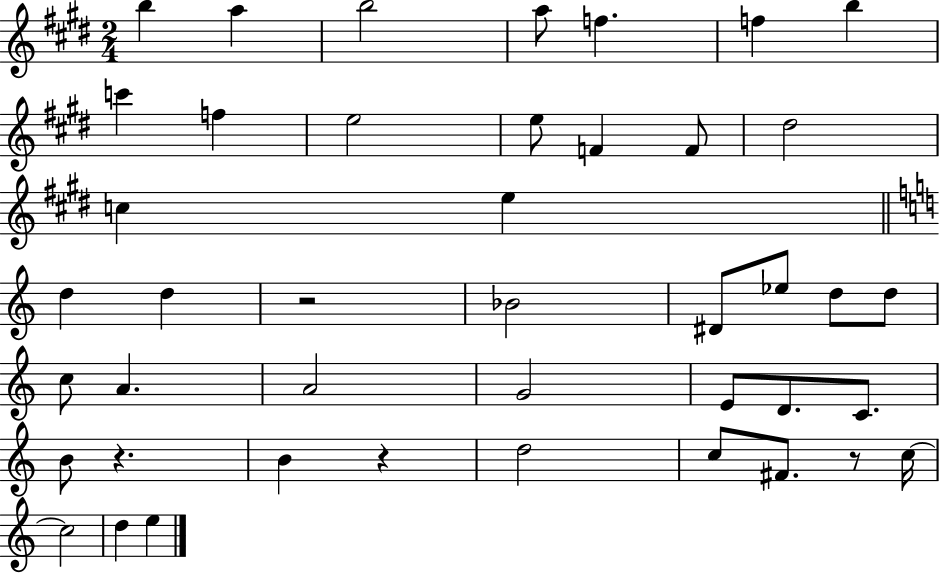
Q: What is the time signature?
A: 2/4